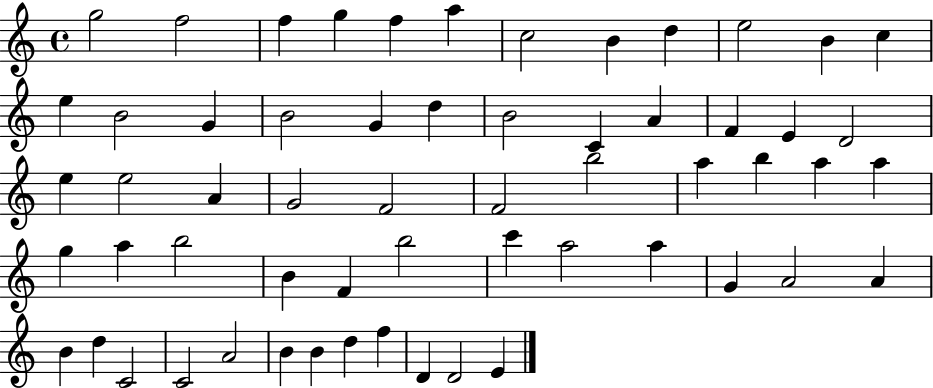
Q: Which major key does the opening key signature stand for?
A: C major